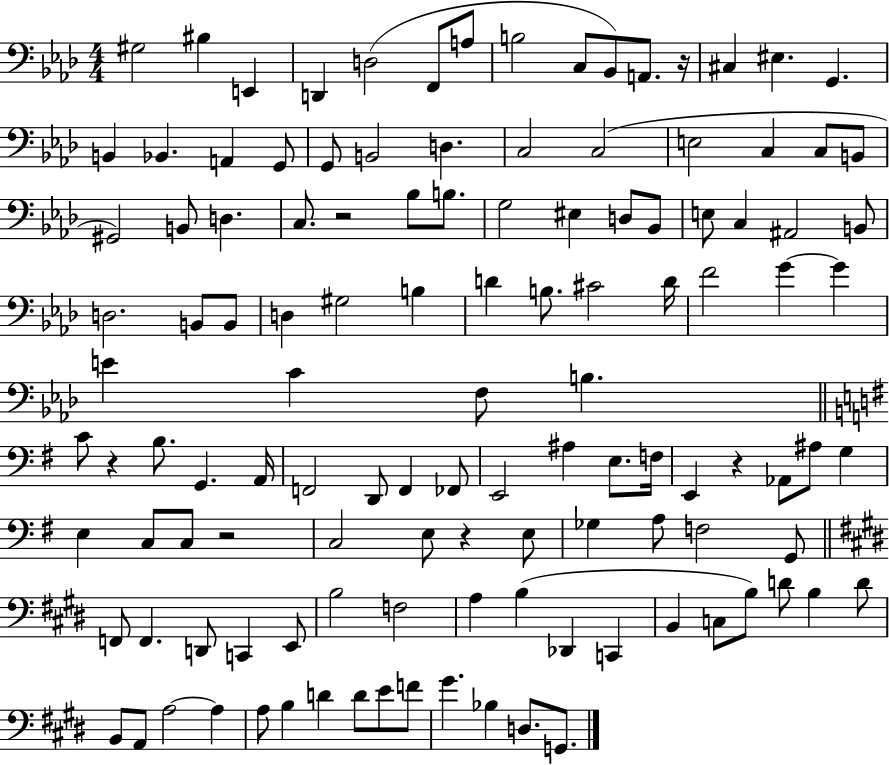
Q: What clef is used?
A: bass